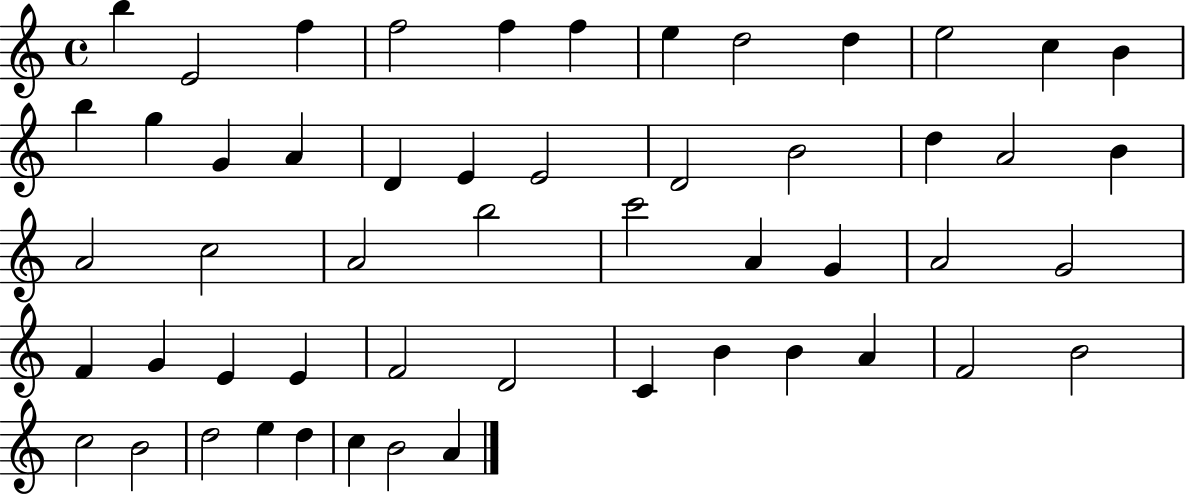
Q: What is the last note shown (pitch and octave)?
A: A4